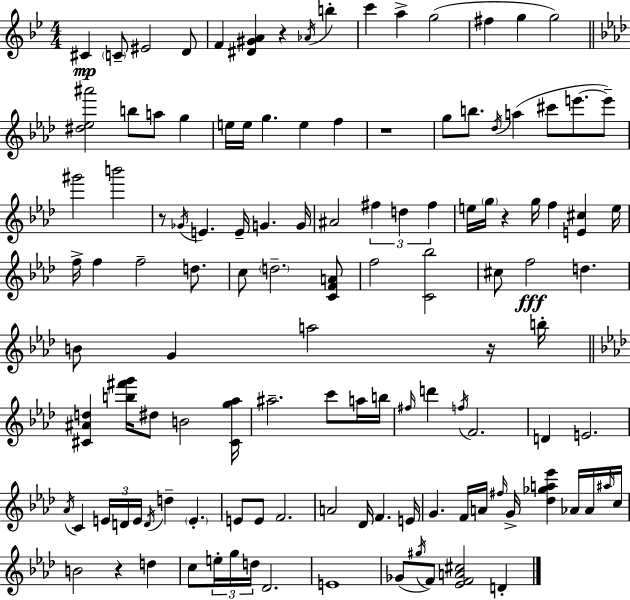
X:1
T:
M:4/4
L:1/8
K:Gm
!mp!^C2 !tenuto!=C ^E4 D | F2 [^D^GA]2 z2 {/_A/2} .=b2 | c'2 !accent!a2 (g4 | ^f2 g2 g4) ||
K:Fm
[^de^a']4 =b =a g2 | =e/2 =e/2 g3 =e2 f2 | z8 | g =b3/2 {/d/2} (=a2 ^c' =e'3/2- !tenuto!=e') |
^g'4 =b'4 | z {/_G/2} =E3 !tenuto!=E/2 =G3 =G/2 | ^A4 (3^f2 =d2 ^f2 | =e/2 g/2 z2 g/2 f2 [=E^c]2 =e/2 |
!accent!f/2 f2 !tenuto!f4 =d3/2 | c !tenuto!=d6 [CF=A] | f4 [Cb]4 | ^c !fff!f4 =d3 |
=B G2 =a4 z/2 .=b/2 ||
K:Ab
[^C^A=d]2 [=b^f'g']/2 ^d =B4 [^Cg_a]/2 | !tenuto!^a6 c' =a/2 =b/2 | {^f/2} =d'2 {/=f/2} =F6 | =D2 =E6 |
{/A/2} C2 (3=E/2 =D/2 =E/2 {/=D/2} !tenuto!=d2 .=E3 | =E =E F6 | =A4 D/2 F3 =E/2 | G3 F/2 =A/2 {^f/2} !accent!G/2 [d_g=ae']2 _A/2 _A/2 {^a/2} c/2 |
=B4 z2 =d2 | c (3.=e/2 g/2 =d/2 _D6 | =E8 | (_G {/^g/2} F) [EF=A^c]4 .=D2 |]